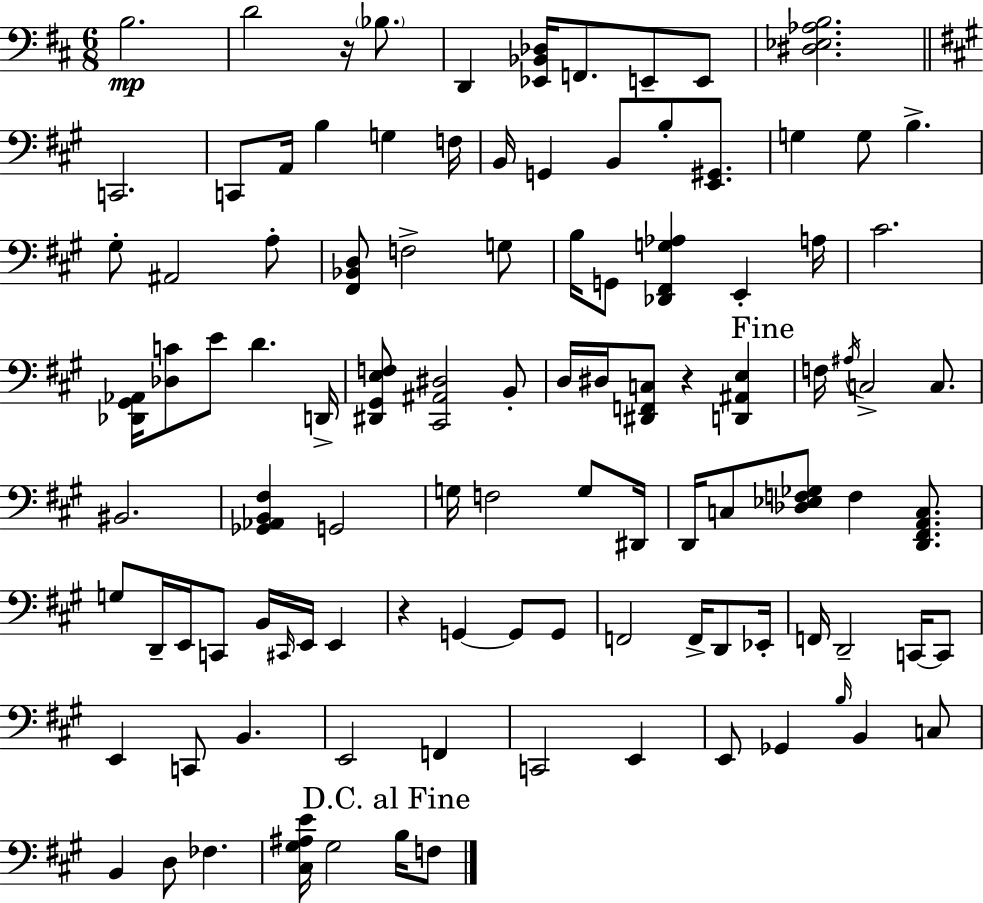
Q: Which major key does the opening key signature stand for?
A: D major